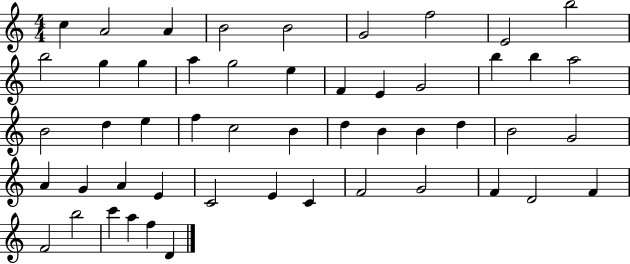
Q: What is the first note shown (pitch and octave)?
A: C5